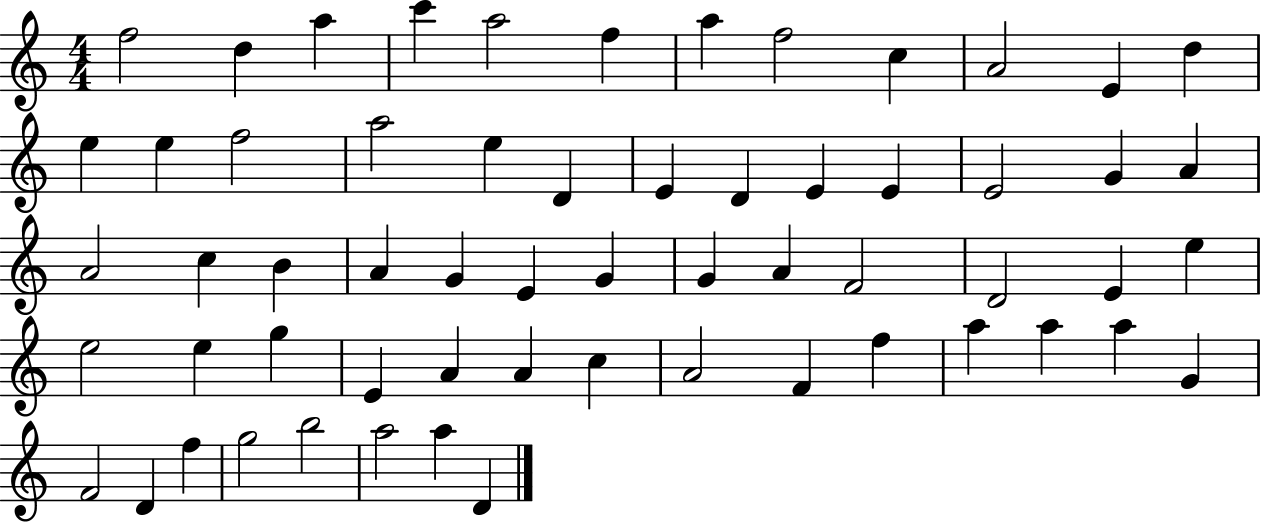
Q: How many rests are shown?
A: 0